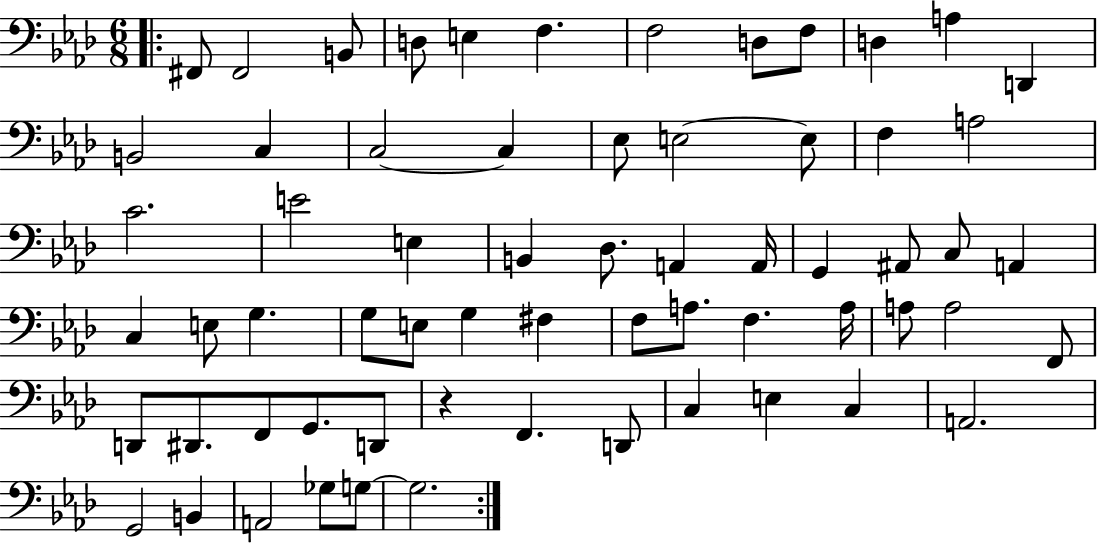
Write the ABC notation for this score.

X:1
T:
M:6/8
L:1/8
K:Ab clef=bass
|: ^F,, ^F,,4 =B,, | =D, =E,2 F,3 | F,4 =D, F, | =D,2 =A,2 =D,,2 |
=B,,4 C,2 | C,4- C,2 | E, =E,4- =E, | F,2 =A,4 |
C6 | =E4 =E,2 | =B,,2 D,3/2 =A,,2 =A,,/2 | G,,2 ^A,, C, =A,,2 |
C,2 =E, G,3 | G, =E, G,2 ^F,2 | F, =A,3/2 F,3 =A,/2 | =A, =A,4 F,, |
=D,, ^D,,3/2 F,, G,,3/2 =D,, | z2 F,,3 =D,, | C,2 =E,2 C,2 | =A,,6 |
G,,4 =B,,2 | =A,,4 _G, =G,- | G,6 :|